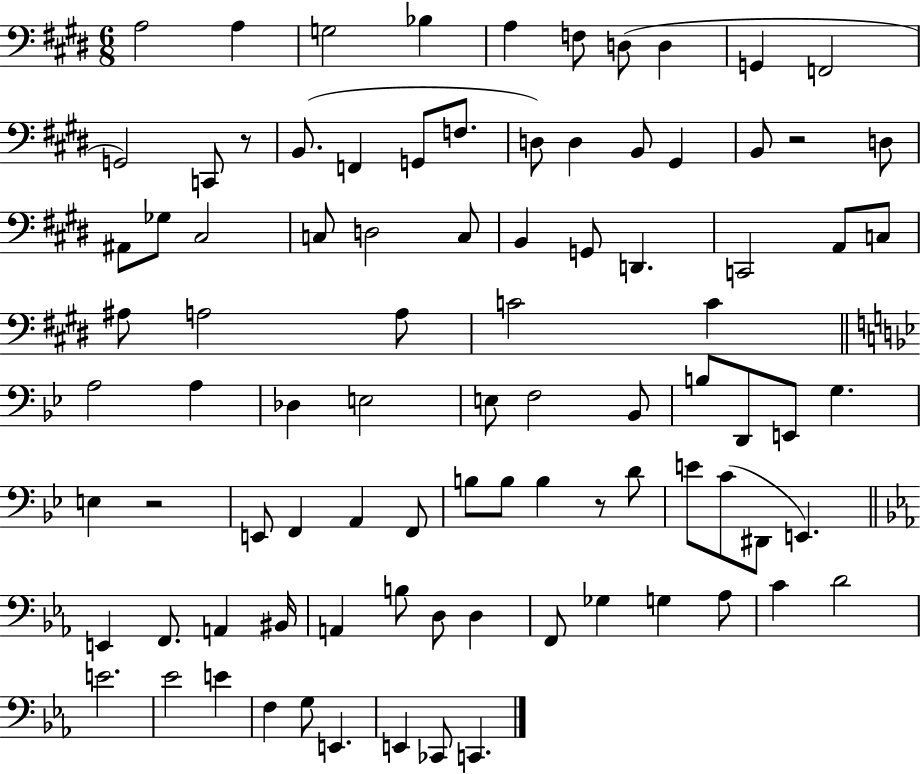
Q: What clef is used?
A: bass